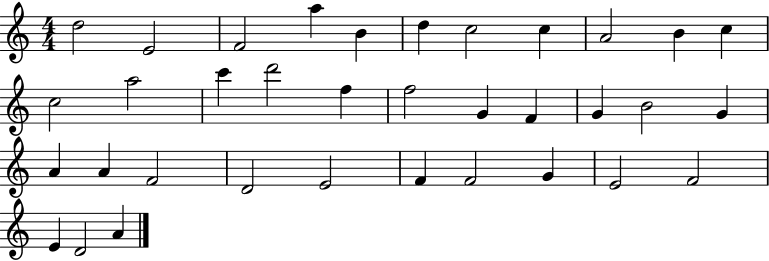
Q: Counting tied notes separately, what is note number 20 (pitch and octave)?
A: G4